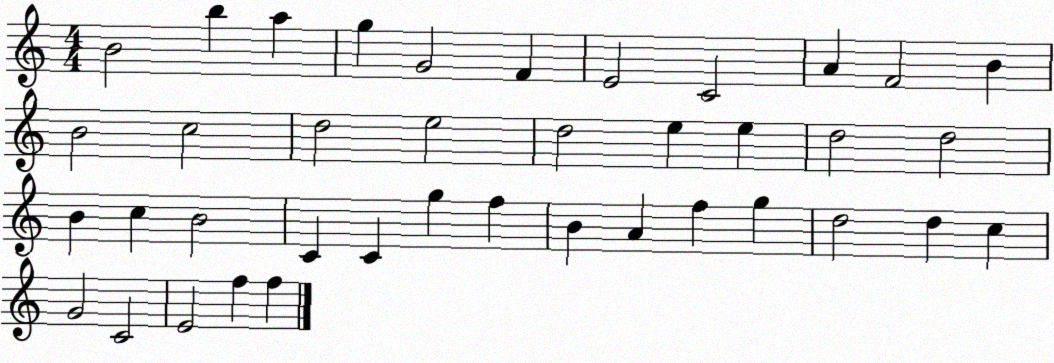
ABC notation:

X:1
T:
M:4/4
L:1/8
K:C
B4 b2 a2 | g2 G4 F2 | E4 C4 | A2 F4 B2 |
B4 c4 | d4 e4 | d4 e2 e2 | d4 d4 |
B2 c2 B4 | C2 C2 g2 f2 | B2 A2 f2 g2 | d4 d2 c2 |
G4 C4 | E4 f2 f2 |]